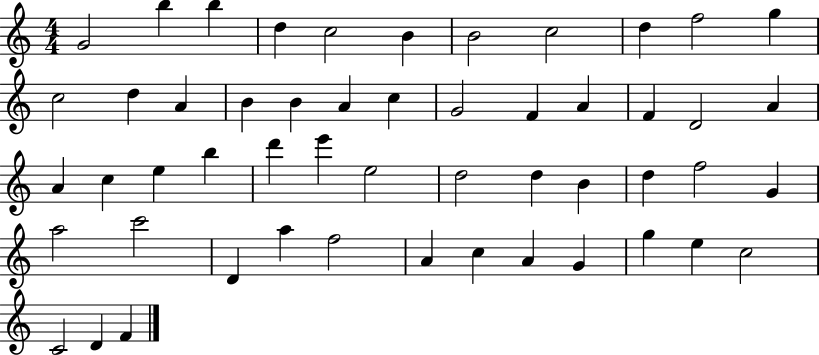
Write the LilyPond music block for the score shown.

{
  \clef treble
  \numericTimeSignature
  \time 4/4
  \key c \major
  g'2 b''4 b''4 | d''4 c''2 b'4 | b'2 c''2 | d''4 f''2 g''4 | \break c''2 d''4 a'4 | b'4 b'4 a'4 c''4 | g'2 f'4 a'4 | f'4 d'2 a'4 | \break a'4 c''4 e''4 b''4 | d'''4 e'''4 e''2 | d''2 d''4 b'4 | d''4 f''2 g'4 | \break a''2 c'''2 | d'4 a''4 f''2 | a'4 c''4 a'4 g'4 | g''4 e''4 c''2 | \break c'2 d'4 f'4 | \bar "|."
}